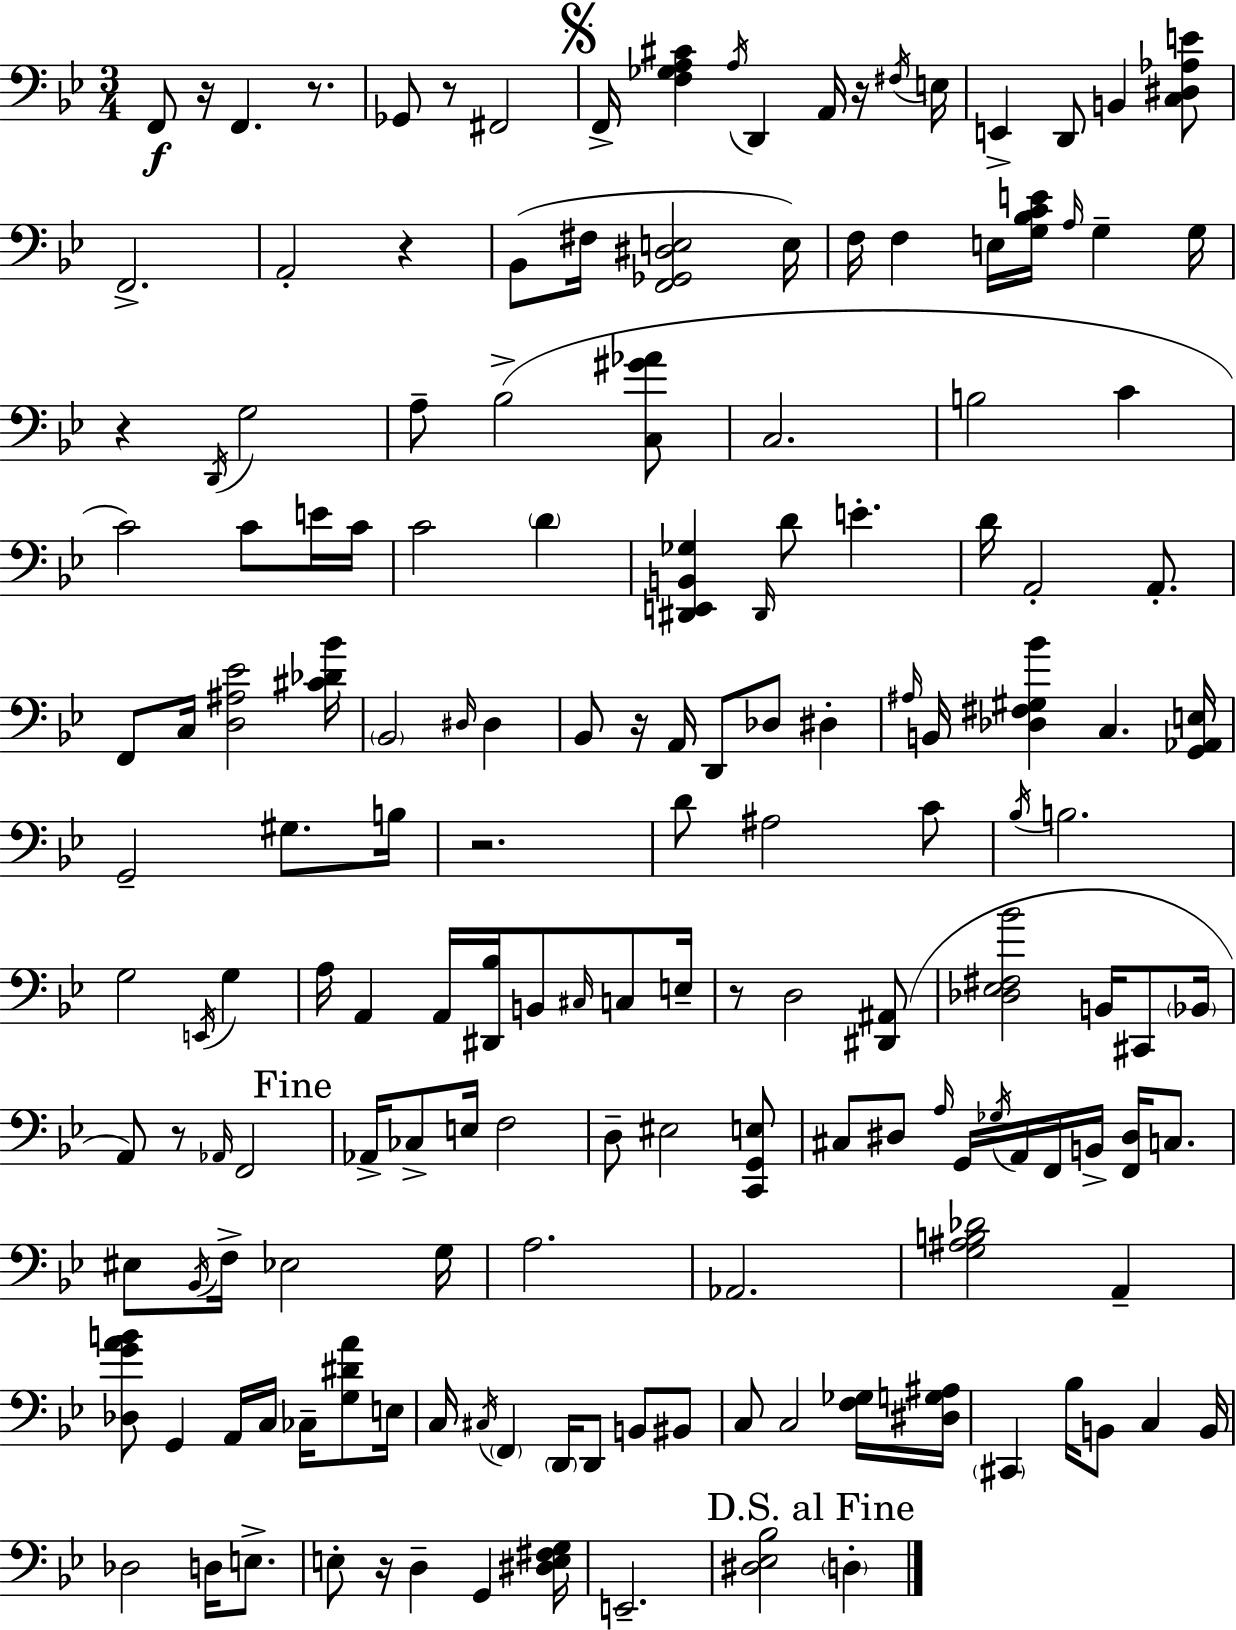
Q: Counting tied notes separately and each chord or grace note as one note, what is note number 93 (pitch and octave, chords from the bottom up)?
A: Ab2